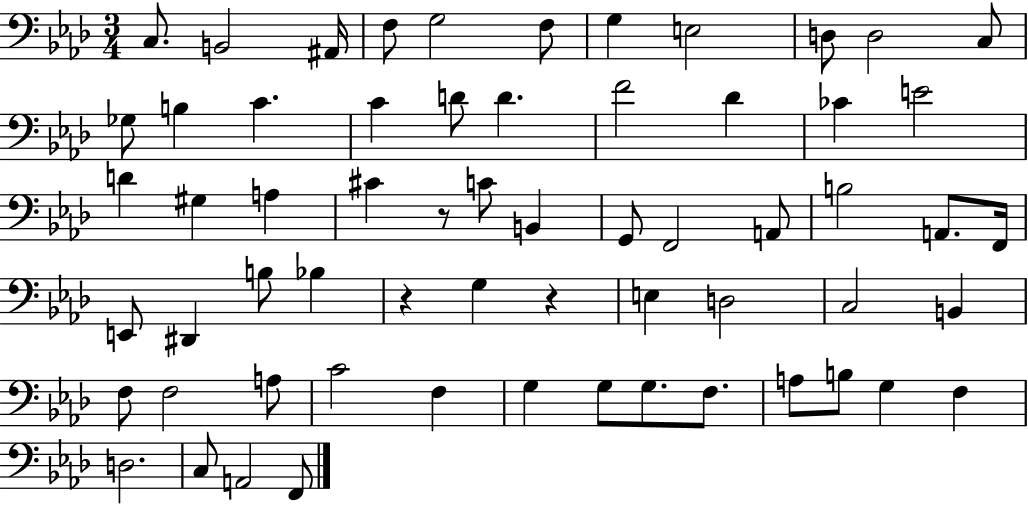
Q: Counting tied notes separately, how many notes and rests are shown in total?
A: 62